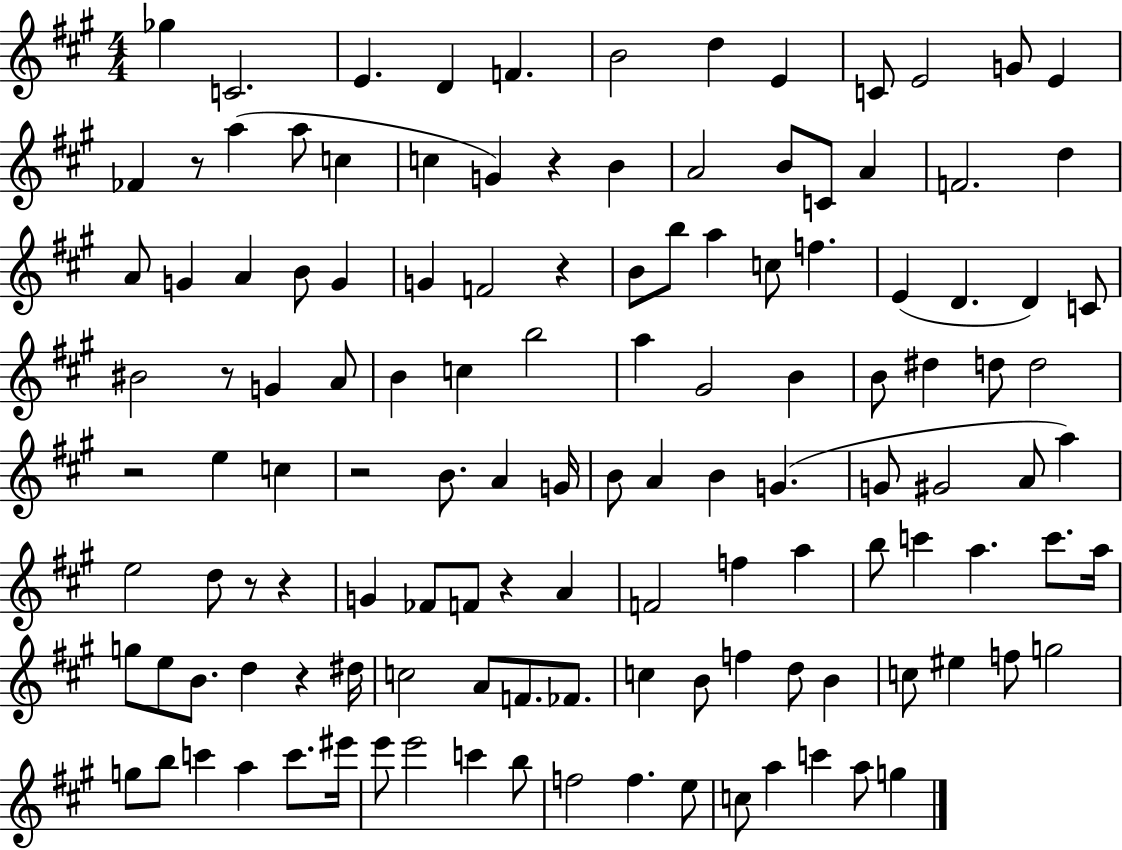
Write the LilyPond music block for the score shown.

{
  \clef treble
  \numericTimeSignature
  \time 4/4
  \key a \major
  ges''4 c'2. | e'4. d'4 f'4. | b'2 d''4 e'4 | c'8 e'2 g'8 e'4 | \break fes'4 r8 a''4( a''8 c''4 | c''4 g'4) r4 b'4 | a'2 b'8 c'8 a'4 | f'2. d''4 | \break a'8 g'4 a'4 b'8 g'4 | g'4 f'2 r4 | b'8 b''8 a''4 c''8 f''4. | e'4( d'4. d'4) c'8 | \break bis'2 r8 g'4 a'8 | b'4 c''4 b''2 | a''4 gis'2 b'4 | b'8 dis''4 d''8 d''2 | \break r2 e''4 c''4 | r2 b'8. a'4 g'16 | b'8 a'4 b'4 g'4.( | g'8 gis'2 a'8 a''4) | \break e''2 d''8 r8 r4 | g'4 fes'8 f'8 r4 a'4 | f'2 f''4 a''4 | b''8 c'''4 a''4. c'''8. a''16 | \break g''8 e''8 b'8. d''4 r4 dis''16 | c''2 a'8 f'8. fes'8. | c''4 b'8 f''4 d''8 b'4 | c''8 eis''4 f''8 g''2 | \break g''8 b''8 c'''4 a''4 c'''8. eis'''16 | e'''8 e'''2 c'''4 b''8 | f''2 f''4. e''8 | c''8 a''4 c'''4 a''8 g''4 | \break \bar "|."
}